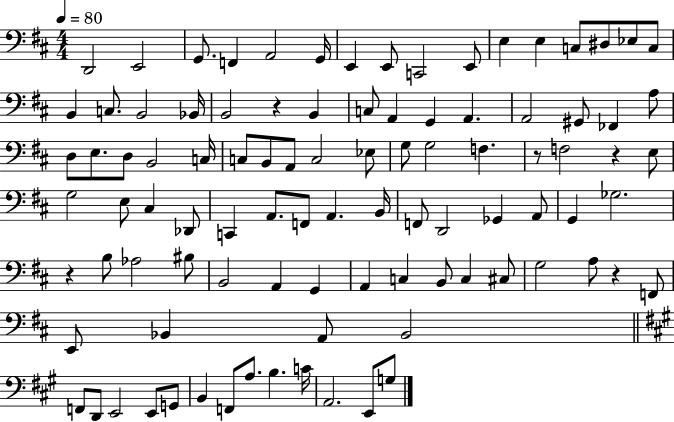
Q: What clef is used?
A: bass